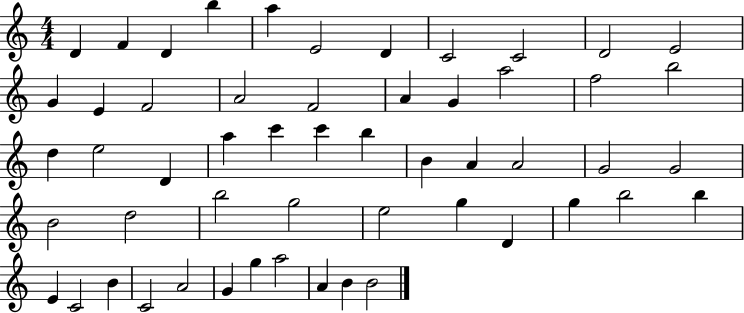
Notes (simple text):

D4/q F4/q D4/q B5/q A5/q E4/h D4/q C4/h C4/h D4/h E4/h G4/q E4/q F4/h A4/h F4/h A4/q G4/q A5/h F5/h B5/h D5/q E5/h D4/q A5/q C6/q C6/q B5/q B4/q A4/q A4/h G4/h G4/h B4/h D5/h B5/h G5/h E5/h G5/q D4/q G5/q B5/h B5/q E4/q C4/h B4/q C4/h A4/h G4/q G5/q A5/h A4/q B4/q B4/h